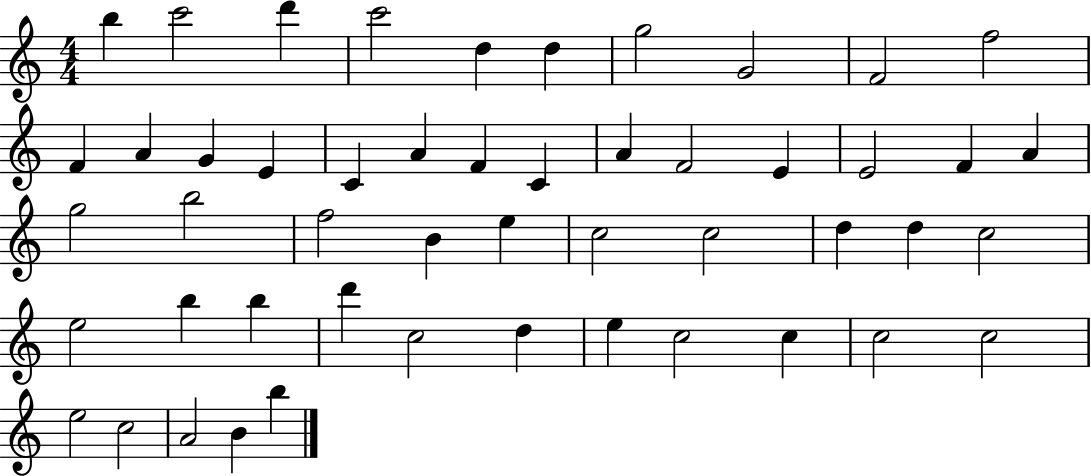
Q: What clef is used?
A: treble